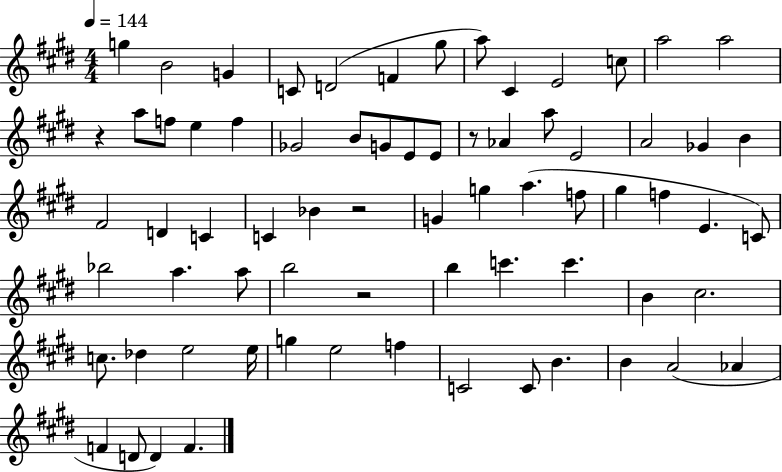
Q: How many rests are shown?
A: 4